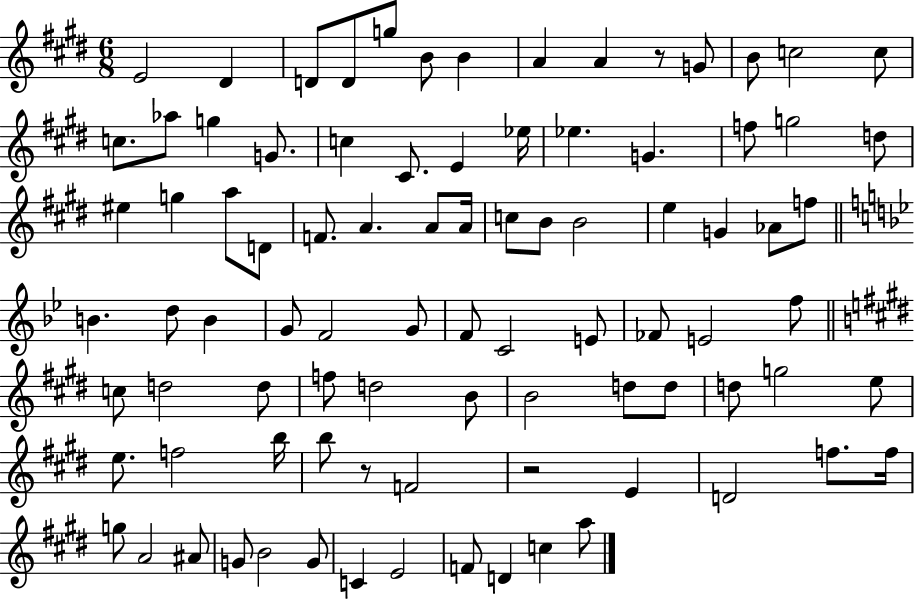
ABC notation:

X:1
T:
M:6/8
L:1/8
K:E
E4 D2 | =D =D =g B B2 | A2 A2 z =G | B =c4 =c |
=c3/2 _a =g2 =G3/2 | =c2 ^C3/2 E2 _e/2 | _e3 =G3 | =f =g4 =d |
^e2 =g2 a =D | =F3/2 A3 A A/2 | =c B B4 | e2 =G2 _A =f ||
K:Bb
=B3 d =B2 | G F4 G | F C4 =E | _F =E4 =f ||
K:E
=c =d4 =d | =f =d4 B | B4 =d =d | =d =g4 e |
e3/2 =f4 b/2 | b z =F4 | z4 E2 | =D4 =f3/2 =f/2 |
=g A4 ^A | =G B4 =G | =C2 E4 | =F =D2 =c2 a |]